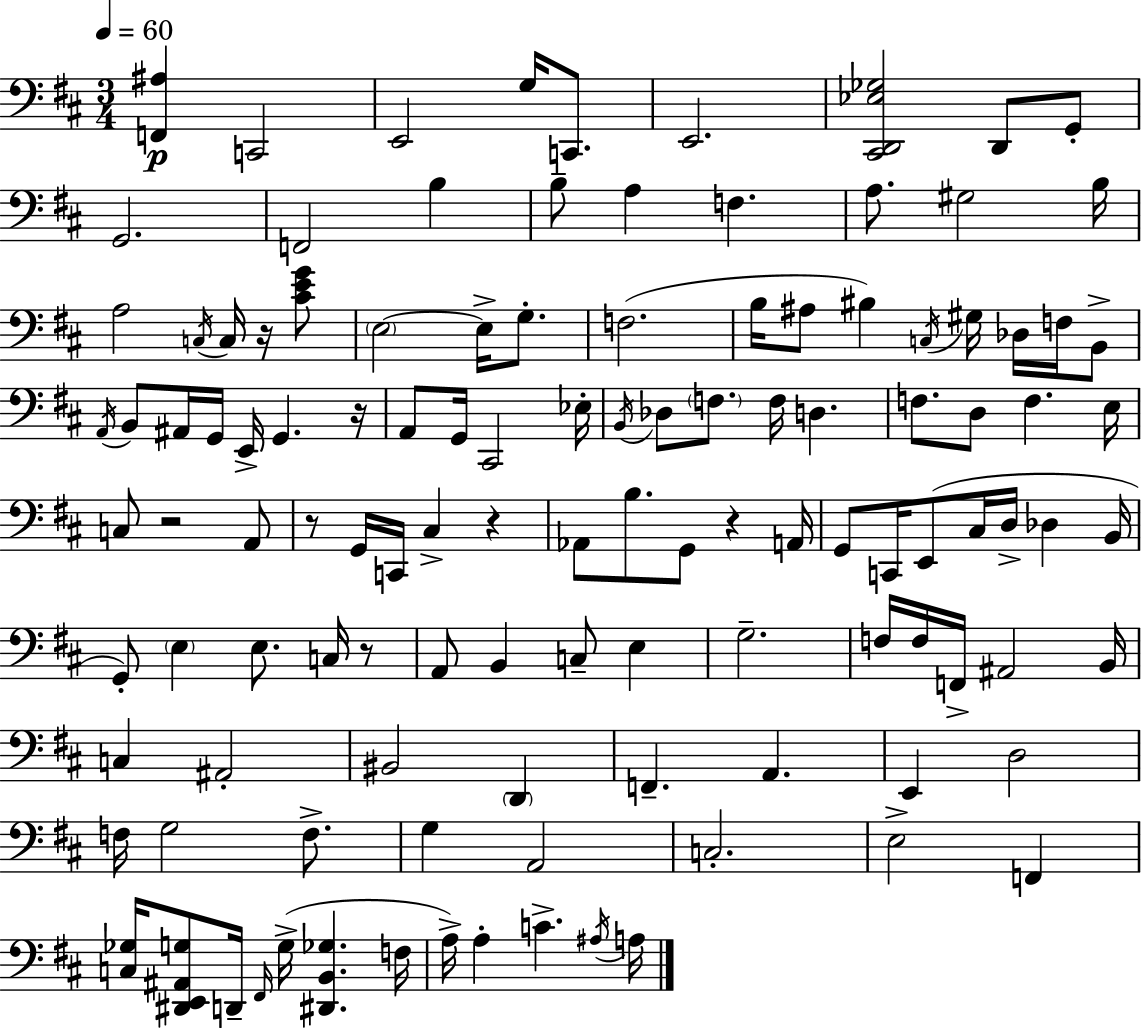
X:1
T:
M:3/4
L:1/8
Q:1/4=60
K:D clef=bass
!p![=F,,^A,]2 =C,,4 | E,,4 G,/2 =C,,3/2 | E,,6 | [C,,D,,_E,_G,]4 D,, .=G,, |
G,,6 | =F,,4 B,2 | !tenuto!B, A,2 =F,3 | A,3/2 ^G,4 B,/2 |
A,4 {/=C,/2} =C,/2 z/2 [^CEG] | E,4- !accent!E,/2 .G,3/2 | (=F,6 | B,/2 ^A, ^B,2) {/=C,/2} ^G,/2 _D,/2 =F,/2 !accent!=B,, |
{/A,,/2} B,, ^A,,/2 G,,/2 !accent!E,,/2 G,,3 z/2 | A,, G,,/2 C,,4 ._E,/2 | {/B,,/2} _D, =F,3/2 =F,/2 =D,3 | =F,3/2 D, =F,3 E,/2 |
=C, z4 A,, | z G,,/2 =C,,/2 !accent!^C,2 z2 | _A,, B,3/2 G,, z2 =A,,/2 | G,, =C,,/2 (E,, ^C,/2 !accent!D,/2 _D,2 B,,/2 |
.G,,) E,2 E,3/2 =C,/2 z | A,, B,,2 !tenuto!=C, E,2 | !tenuto!G,6 | =F,/2 =F,/2 !accent!=F,,/2 ^A,,4 B,,/2 |
=C,2 .^A,,4 | ^B,,4 D,,2 | !tenuto!=F,,3 A,,3 | E,,2 D,4 |
=F,/2 G,4 !accent!=F,3/2 | G,2 A,,4 | .=C,6 | !accent!E,4 =F,,2 |
[=C,_G,]/2 [^D,,E,,^A,,=G,] !tenuto!=D,,/2 {F,,/2} (!accent!=G,/2 [^D,,B,,_G,]3 =F,/2 | !accent!A,/2) .A,2 !accent!=C3 {/^A,/2} =A,/2 |]